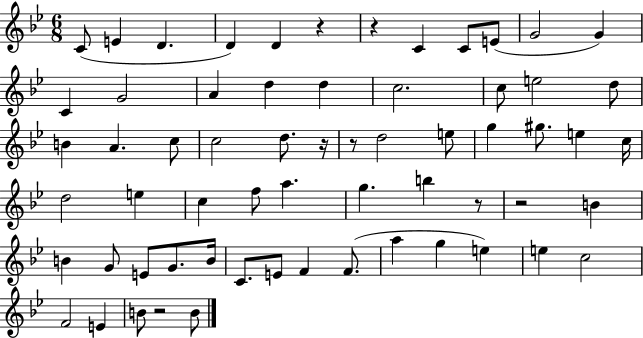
{
  \clef treble
  \numericTimeSignature
  \time 6/8
  \key bes \major
  c'8( e'4 d'4. | d'4) d'4 r4 | r4 c'4 c'8 e'8( | g'2 g'4) | \break c'4 g'2 | a'4 d''4 d''4 | c''2. | c''8 e''2 d''8 | \break b'4 a'4. c''8 | c''2 d''8. r16 | r8 d''2 e''8 | g''4 gis''8. e''4 c''16 | \break d''2 e''4 | c''4 f''8 a''4. | g''4. b''4 r8 | r2 b'4 | \break b'4 g'8 e'8 g'8. b'16 | c'8. e'8 f'4 f'8.( | a''4 g''4 e''4) | e''4 c''2 | \break f'2 e'4 | b'8 r2 b'8 | \bar "|."
}